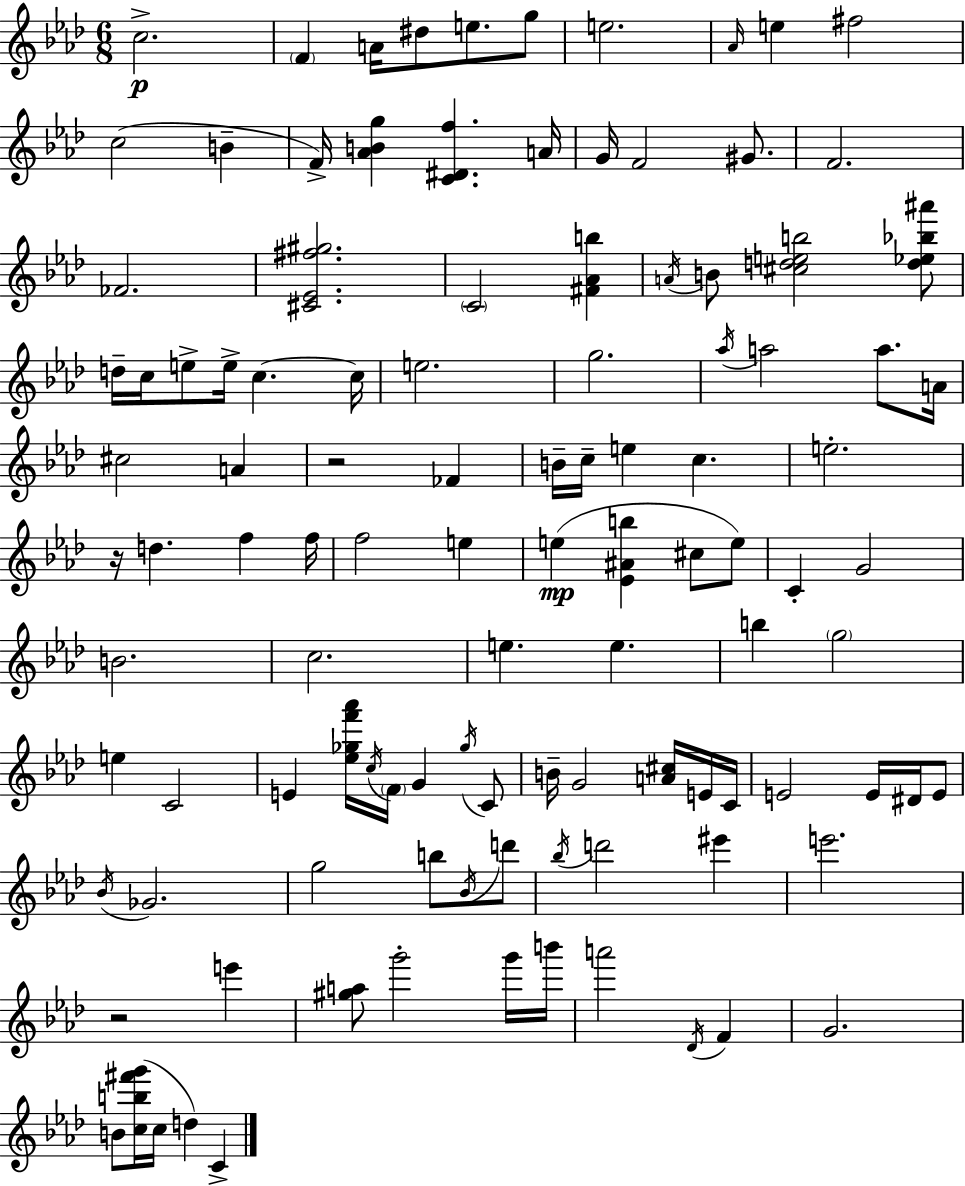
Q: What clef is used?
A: treble